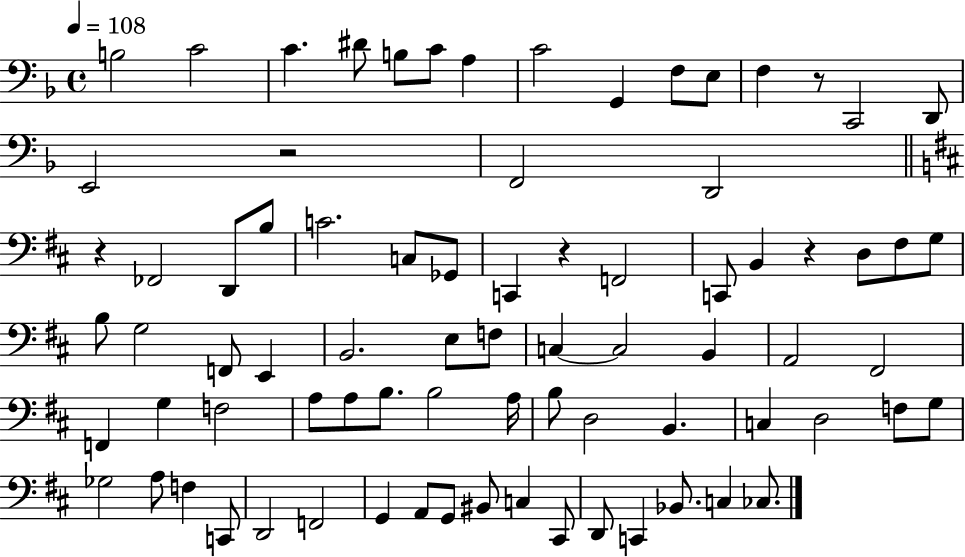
B3/h C4/h C4/q. D#4/e B3/e C4/e A3/q C4/h G2/q F3/e E3/e F3/q R/e C2/h D2/e E2/h R/h F2/h D2/h R/q Fb2/h D2/e B3/e C4/h. C3/e Gb2/e C2/q R/q F2/h C2/e B2/q R/q D3/e F#3/e G3/e B3/e G3/h F2/e E2/q B2/h. E3/e F3/e C3/q C3/h B2/q A2/h F#2/h F2/q G3/q F3/h A3/e A3/e B3/e. B3/h A3/s B3/e D3/h B2/q. C3/q D3/h F3/e G3/e Gb3/h A3/e F3/q C2/e D2/h F2/h G2/q A2/e G2/e B#2/e C3/q C#2/e D2/e C2/q Bb2/e. C3/q Cb3/e.